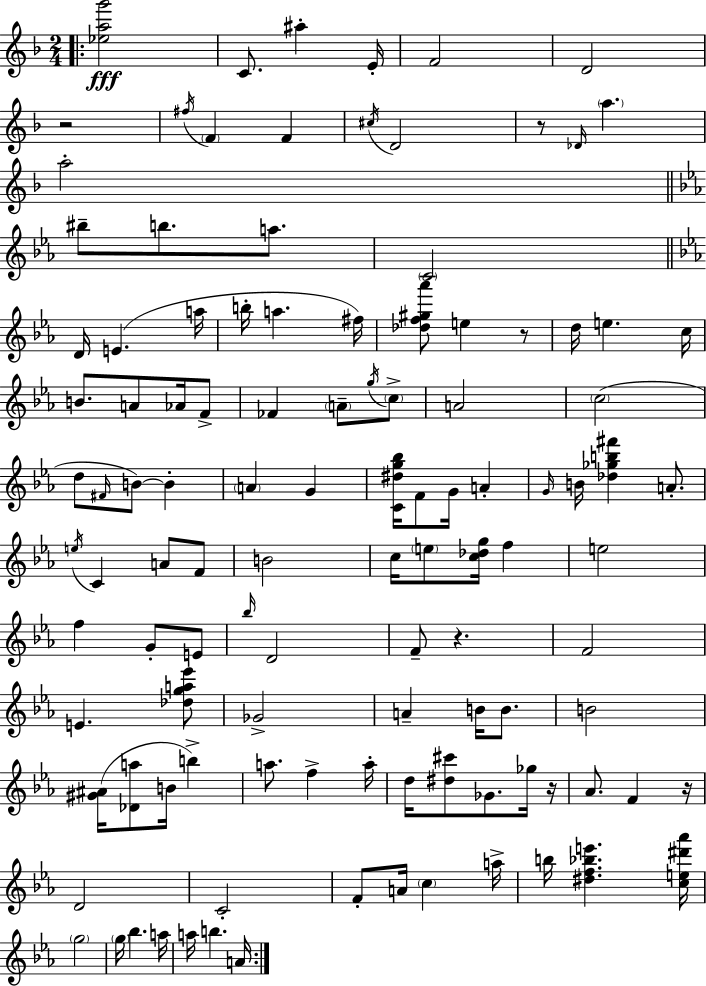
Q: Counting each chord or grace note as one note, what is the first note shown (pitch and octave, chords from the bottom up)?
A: [Eb5,A5,G6]